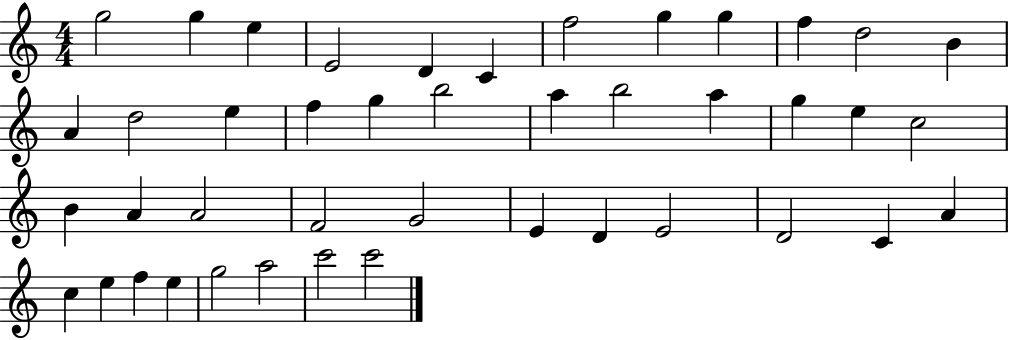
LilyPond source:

{
  \clef treble
  \numericTimeSignature
  \time 4/4
  \key c \major
  g''2 g''4 e''4 | e'2 d'4 c'4 | f''2 g''4 g''4 | f''4 d''2 b'4 | \break a'4 d''2 e''4 | f''4 g''4 b''2 | a''4 b''2 a''4 | g''4 e''4 c''2 | \break b'4 a'4 a'2 | f'2 g'2 | e'4 d'4 e'2 | d'2 c'4 a'4 | \break c''4 e''4 f''4 e''4 | g''2 a''2 | c'''2 c'''2 | \bar "|."
}